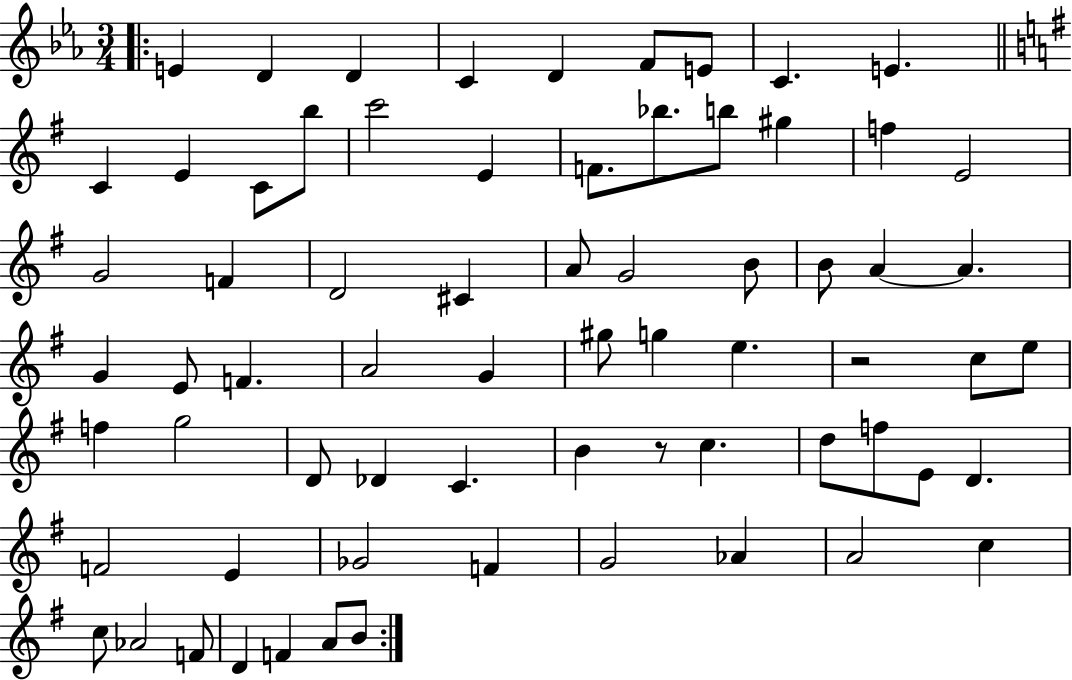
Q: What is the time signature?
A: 3/4